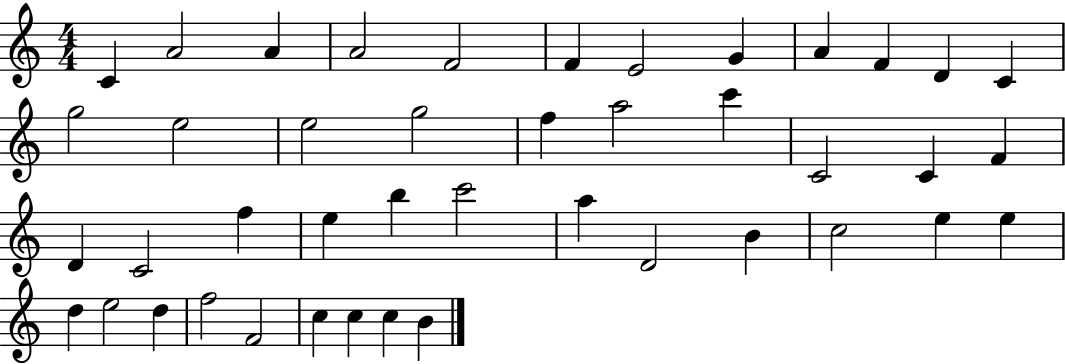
{
  \clef treble
  \numericTimeSignature
  \time 4/4
  \key c \major
  c'4 a'2 a'4 | a'2 f'2 | f'4 e'2 g'4 | a'4 f'4 d'4 c'4 | \break g''2 e''2 | e''2 g''2 | f''4 a''2 c'''4 | c'2 c'4 f'4 | \break d'4 c'2 f''4 | e''4 b''4 c'''2 | a''4 d'2 b'4 | c''2 e''4 e''4 | \break d''4 e''2 d''4 | f''2 f'2 | c''4 c''4 c''4 b'4 | \bar "|."
}